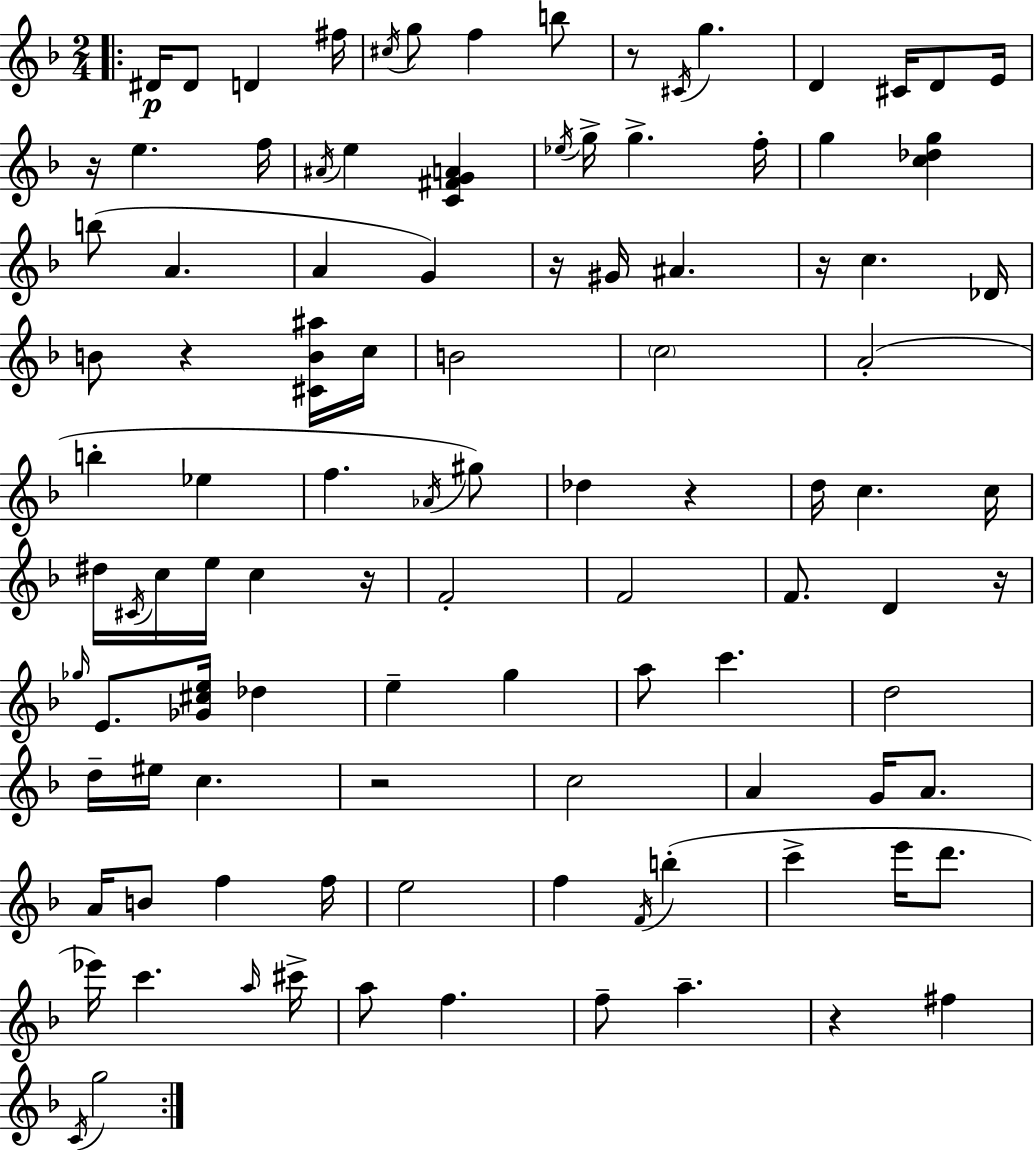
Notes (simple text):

D#4/s D#4/e D4/q F#5/s {C#5/s} G5/e F5/q B5/e R/e {C#4/s} G5/q. D4/q C#4/s D4/e E4/s R/s E5/q. F5/s {A#4/s} E5/q [C4,F#4,G4,A4]/q {Eb5/s} G5/s G5/q. F5/s G5/q [C5,Db5,G5]/q B5/e A4/q. A4/q G4/q R/s G#4/s A#4/q. R/s C5/q. Db4/s B4/e R/q [C#4,B4,A#5]/s C5/s B4/h C5/h A4/h B5/q Eb5/q F5/q. {Ab4/s} G#5/e Db5/q R/q D5/s C5/q. C5/s D#5/s {C#4/s} C5/s E5/s C5/q R/s F4/h F4/h F4/e. D4/q R/s {Gb5/s} E4/e. [Gb4,C#5,E5]/s Db5/q E5/q G5/q A5/e C6/q. D5/h D5/s E#5/s C5/q. R/h C5/h A4/q G4/s A4/e. A4/s B4/e F5/q F5/s E5/h F5/q {F4/s} B5/q C6/q E6/s D6/e. Eb6/s C6/q. {A5/s} C#6/s A5/e F5/q. F5/e A5/q. R/q F#5/q {C4/s} G5/h